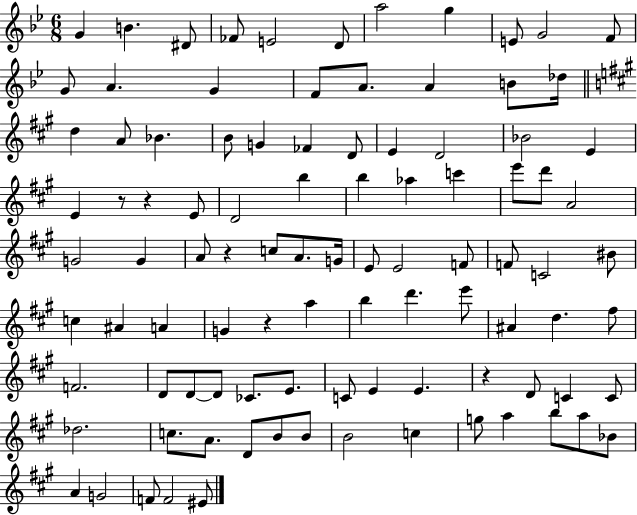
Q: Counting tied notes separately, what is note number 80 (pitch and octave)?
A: B4